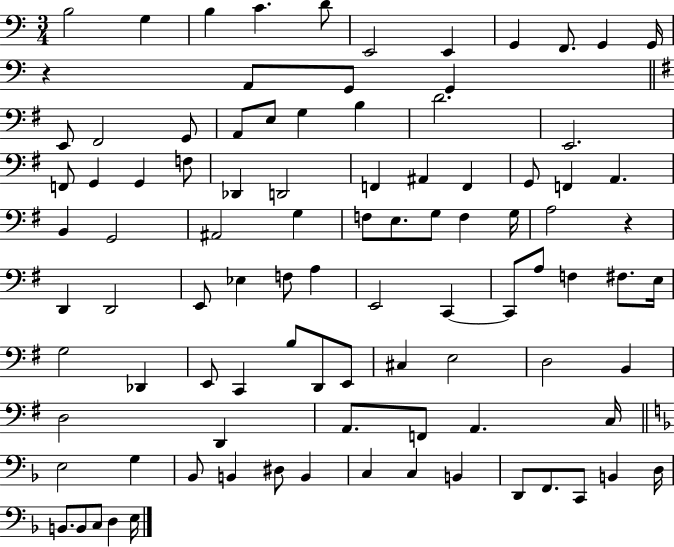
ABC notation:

X:1
T:
M:3/4
L:1/8
K:C clef=bass
B,4 G,2 | B,2 C3 D | E,,4 E,,2 | G,,2 F,,3/2 G,,2 G,,/2 |
z2 A,, G,, G,,2 ||
K:G clef=bass
E,, F,,4 G,, | A,, E, G,2 B,2 | D6 | E,,6 |
=F,, G,,2 G,,2 =F, | _D,,2 =D,,4 | =F,,2 ^A,,2 =F,,2 | G,, =F,,2 A,,3 |
B,,2 G,,4 | ^A,,4 G,2 | =F, E,3/2 G, =F,2 G,/2 | A,4 z2 |
D,,2 D,,4 | E,, _E,2 =F, A,2 | E,,4 C,,2- | C,, A, =F,2 ^F,3/2 E,/2 |
G,4 _D,,2 | E,, C,,2 B, D,, E,, | ^C,2 E,4 | D,4 B,,2 |
D,4 D,,2 | A,,3/2 =F,, A,,3 C,/2 ||
K:F clef=bass
E,4 G,2 | B,, =B,,2 ^D, =B,,2 | C,2 C,2 =B,,2 | D,, F,,3/2 C,, =B,,2 D,/2 |
=B,,3/2 =B,, C, D,2 E,/2 |]